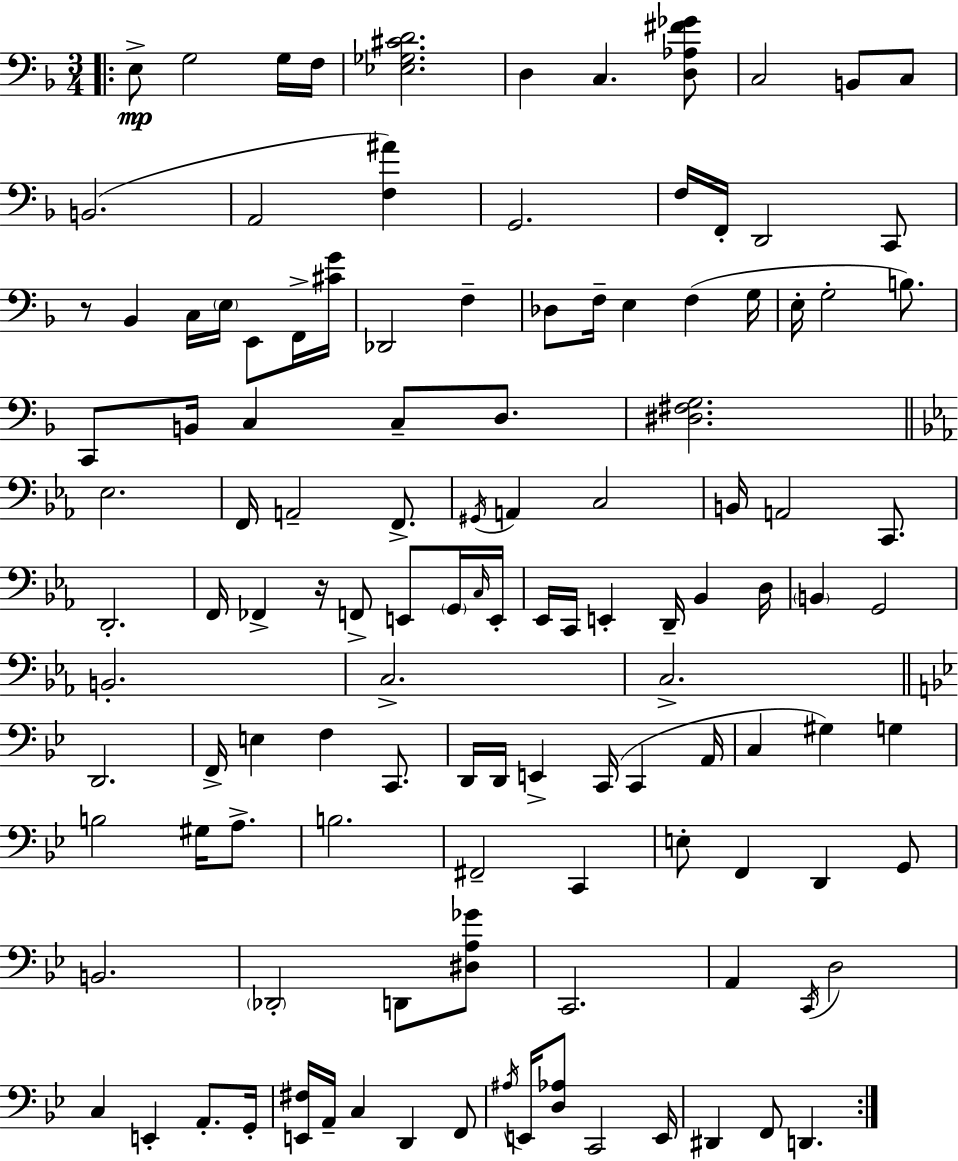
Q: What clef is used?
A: bass